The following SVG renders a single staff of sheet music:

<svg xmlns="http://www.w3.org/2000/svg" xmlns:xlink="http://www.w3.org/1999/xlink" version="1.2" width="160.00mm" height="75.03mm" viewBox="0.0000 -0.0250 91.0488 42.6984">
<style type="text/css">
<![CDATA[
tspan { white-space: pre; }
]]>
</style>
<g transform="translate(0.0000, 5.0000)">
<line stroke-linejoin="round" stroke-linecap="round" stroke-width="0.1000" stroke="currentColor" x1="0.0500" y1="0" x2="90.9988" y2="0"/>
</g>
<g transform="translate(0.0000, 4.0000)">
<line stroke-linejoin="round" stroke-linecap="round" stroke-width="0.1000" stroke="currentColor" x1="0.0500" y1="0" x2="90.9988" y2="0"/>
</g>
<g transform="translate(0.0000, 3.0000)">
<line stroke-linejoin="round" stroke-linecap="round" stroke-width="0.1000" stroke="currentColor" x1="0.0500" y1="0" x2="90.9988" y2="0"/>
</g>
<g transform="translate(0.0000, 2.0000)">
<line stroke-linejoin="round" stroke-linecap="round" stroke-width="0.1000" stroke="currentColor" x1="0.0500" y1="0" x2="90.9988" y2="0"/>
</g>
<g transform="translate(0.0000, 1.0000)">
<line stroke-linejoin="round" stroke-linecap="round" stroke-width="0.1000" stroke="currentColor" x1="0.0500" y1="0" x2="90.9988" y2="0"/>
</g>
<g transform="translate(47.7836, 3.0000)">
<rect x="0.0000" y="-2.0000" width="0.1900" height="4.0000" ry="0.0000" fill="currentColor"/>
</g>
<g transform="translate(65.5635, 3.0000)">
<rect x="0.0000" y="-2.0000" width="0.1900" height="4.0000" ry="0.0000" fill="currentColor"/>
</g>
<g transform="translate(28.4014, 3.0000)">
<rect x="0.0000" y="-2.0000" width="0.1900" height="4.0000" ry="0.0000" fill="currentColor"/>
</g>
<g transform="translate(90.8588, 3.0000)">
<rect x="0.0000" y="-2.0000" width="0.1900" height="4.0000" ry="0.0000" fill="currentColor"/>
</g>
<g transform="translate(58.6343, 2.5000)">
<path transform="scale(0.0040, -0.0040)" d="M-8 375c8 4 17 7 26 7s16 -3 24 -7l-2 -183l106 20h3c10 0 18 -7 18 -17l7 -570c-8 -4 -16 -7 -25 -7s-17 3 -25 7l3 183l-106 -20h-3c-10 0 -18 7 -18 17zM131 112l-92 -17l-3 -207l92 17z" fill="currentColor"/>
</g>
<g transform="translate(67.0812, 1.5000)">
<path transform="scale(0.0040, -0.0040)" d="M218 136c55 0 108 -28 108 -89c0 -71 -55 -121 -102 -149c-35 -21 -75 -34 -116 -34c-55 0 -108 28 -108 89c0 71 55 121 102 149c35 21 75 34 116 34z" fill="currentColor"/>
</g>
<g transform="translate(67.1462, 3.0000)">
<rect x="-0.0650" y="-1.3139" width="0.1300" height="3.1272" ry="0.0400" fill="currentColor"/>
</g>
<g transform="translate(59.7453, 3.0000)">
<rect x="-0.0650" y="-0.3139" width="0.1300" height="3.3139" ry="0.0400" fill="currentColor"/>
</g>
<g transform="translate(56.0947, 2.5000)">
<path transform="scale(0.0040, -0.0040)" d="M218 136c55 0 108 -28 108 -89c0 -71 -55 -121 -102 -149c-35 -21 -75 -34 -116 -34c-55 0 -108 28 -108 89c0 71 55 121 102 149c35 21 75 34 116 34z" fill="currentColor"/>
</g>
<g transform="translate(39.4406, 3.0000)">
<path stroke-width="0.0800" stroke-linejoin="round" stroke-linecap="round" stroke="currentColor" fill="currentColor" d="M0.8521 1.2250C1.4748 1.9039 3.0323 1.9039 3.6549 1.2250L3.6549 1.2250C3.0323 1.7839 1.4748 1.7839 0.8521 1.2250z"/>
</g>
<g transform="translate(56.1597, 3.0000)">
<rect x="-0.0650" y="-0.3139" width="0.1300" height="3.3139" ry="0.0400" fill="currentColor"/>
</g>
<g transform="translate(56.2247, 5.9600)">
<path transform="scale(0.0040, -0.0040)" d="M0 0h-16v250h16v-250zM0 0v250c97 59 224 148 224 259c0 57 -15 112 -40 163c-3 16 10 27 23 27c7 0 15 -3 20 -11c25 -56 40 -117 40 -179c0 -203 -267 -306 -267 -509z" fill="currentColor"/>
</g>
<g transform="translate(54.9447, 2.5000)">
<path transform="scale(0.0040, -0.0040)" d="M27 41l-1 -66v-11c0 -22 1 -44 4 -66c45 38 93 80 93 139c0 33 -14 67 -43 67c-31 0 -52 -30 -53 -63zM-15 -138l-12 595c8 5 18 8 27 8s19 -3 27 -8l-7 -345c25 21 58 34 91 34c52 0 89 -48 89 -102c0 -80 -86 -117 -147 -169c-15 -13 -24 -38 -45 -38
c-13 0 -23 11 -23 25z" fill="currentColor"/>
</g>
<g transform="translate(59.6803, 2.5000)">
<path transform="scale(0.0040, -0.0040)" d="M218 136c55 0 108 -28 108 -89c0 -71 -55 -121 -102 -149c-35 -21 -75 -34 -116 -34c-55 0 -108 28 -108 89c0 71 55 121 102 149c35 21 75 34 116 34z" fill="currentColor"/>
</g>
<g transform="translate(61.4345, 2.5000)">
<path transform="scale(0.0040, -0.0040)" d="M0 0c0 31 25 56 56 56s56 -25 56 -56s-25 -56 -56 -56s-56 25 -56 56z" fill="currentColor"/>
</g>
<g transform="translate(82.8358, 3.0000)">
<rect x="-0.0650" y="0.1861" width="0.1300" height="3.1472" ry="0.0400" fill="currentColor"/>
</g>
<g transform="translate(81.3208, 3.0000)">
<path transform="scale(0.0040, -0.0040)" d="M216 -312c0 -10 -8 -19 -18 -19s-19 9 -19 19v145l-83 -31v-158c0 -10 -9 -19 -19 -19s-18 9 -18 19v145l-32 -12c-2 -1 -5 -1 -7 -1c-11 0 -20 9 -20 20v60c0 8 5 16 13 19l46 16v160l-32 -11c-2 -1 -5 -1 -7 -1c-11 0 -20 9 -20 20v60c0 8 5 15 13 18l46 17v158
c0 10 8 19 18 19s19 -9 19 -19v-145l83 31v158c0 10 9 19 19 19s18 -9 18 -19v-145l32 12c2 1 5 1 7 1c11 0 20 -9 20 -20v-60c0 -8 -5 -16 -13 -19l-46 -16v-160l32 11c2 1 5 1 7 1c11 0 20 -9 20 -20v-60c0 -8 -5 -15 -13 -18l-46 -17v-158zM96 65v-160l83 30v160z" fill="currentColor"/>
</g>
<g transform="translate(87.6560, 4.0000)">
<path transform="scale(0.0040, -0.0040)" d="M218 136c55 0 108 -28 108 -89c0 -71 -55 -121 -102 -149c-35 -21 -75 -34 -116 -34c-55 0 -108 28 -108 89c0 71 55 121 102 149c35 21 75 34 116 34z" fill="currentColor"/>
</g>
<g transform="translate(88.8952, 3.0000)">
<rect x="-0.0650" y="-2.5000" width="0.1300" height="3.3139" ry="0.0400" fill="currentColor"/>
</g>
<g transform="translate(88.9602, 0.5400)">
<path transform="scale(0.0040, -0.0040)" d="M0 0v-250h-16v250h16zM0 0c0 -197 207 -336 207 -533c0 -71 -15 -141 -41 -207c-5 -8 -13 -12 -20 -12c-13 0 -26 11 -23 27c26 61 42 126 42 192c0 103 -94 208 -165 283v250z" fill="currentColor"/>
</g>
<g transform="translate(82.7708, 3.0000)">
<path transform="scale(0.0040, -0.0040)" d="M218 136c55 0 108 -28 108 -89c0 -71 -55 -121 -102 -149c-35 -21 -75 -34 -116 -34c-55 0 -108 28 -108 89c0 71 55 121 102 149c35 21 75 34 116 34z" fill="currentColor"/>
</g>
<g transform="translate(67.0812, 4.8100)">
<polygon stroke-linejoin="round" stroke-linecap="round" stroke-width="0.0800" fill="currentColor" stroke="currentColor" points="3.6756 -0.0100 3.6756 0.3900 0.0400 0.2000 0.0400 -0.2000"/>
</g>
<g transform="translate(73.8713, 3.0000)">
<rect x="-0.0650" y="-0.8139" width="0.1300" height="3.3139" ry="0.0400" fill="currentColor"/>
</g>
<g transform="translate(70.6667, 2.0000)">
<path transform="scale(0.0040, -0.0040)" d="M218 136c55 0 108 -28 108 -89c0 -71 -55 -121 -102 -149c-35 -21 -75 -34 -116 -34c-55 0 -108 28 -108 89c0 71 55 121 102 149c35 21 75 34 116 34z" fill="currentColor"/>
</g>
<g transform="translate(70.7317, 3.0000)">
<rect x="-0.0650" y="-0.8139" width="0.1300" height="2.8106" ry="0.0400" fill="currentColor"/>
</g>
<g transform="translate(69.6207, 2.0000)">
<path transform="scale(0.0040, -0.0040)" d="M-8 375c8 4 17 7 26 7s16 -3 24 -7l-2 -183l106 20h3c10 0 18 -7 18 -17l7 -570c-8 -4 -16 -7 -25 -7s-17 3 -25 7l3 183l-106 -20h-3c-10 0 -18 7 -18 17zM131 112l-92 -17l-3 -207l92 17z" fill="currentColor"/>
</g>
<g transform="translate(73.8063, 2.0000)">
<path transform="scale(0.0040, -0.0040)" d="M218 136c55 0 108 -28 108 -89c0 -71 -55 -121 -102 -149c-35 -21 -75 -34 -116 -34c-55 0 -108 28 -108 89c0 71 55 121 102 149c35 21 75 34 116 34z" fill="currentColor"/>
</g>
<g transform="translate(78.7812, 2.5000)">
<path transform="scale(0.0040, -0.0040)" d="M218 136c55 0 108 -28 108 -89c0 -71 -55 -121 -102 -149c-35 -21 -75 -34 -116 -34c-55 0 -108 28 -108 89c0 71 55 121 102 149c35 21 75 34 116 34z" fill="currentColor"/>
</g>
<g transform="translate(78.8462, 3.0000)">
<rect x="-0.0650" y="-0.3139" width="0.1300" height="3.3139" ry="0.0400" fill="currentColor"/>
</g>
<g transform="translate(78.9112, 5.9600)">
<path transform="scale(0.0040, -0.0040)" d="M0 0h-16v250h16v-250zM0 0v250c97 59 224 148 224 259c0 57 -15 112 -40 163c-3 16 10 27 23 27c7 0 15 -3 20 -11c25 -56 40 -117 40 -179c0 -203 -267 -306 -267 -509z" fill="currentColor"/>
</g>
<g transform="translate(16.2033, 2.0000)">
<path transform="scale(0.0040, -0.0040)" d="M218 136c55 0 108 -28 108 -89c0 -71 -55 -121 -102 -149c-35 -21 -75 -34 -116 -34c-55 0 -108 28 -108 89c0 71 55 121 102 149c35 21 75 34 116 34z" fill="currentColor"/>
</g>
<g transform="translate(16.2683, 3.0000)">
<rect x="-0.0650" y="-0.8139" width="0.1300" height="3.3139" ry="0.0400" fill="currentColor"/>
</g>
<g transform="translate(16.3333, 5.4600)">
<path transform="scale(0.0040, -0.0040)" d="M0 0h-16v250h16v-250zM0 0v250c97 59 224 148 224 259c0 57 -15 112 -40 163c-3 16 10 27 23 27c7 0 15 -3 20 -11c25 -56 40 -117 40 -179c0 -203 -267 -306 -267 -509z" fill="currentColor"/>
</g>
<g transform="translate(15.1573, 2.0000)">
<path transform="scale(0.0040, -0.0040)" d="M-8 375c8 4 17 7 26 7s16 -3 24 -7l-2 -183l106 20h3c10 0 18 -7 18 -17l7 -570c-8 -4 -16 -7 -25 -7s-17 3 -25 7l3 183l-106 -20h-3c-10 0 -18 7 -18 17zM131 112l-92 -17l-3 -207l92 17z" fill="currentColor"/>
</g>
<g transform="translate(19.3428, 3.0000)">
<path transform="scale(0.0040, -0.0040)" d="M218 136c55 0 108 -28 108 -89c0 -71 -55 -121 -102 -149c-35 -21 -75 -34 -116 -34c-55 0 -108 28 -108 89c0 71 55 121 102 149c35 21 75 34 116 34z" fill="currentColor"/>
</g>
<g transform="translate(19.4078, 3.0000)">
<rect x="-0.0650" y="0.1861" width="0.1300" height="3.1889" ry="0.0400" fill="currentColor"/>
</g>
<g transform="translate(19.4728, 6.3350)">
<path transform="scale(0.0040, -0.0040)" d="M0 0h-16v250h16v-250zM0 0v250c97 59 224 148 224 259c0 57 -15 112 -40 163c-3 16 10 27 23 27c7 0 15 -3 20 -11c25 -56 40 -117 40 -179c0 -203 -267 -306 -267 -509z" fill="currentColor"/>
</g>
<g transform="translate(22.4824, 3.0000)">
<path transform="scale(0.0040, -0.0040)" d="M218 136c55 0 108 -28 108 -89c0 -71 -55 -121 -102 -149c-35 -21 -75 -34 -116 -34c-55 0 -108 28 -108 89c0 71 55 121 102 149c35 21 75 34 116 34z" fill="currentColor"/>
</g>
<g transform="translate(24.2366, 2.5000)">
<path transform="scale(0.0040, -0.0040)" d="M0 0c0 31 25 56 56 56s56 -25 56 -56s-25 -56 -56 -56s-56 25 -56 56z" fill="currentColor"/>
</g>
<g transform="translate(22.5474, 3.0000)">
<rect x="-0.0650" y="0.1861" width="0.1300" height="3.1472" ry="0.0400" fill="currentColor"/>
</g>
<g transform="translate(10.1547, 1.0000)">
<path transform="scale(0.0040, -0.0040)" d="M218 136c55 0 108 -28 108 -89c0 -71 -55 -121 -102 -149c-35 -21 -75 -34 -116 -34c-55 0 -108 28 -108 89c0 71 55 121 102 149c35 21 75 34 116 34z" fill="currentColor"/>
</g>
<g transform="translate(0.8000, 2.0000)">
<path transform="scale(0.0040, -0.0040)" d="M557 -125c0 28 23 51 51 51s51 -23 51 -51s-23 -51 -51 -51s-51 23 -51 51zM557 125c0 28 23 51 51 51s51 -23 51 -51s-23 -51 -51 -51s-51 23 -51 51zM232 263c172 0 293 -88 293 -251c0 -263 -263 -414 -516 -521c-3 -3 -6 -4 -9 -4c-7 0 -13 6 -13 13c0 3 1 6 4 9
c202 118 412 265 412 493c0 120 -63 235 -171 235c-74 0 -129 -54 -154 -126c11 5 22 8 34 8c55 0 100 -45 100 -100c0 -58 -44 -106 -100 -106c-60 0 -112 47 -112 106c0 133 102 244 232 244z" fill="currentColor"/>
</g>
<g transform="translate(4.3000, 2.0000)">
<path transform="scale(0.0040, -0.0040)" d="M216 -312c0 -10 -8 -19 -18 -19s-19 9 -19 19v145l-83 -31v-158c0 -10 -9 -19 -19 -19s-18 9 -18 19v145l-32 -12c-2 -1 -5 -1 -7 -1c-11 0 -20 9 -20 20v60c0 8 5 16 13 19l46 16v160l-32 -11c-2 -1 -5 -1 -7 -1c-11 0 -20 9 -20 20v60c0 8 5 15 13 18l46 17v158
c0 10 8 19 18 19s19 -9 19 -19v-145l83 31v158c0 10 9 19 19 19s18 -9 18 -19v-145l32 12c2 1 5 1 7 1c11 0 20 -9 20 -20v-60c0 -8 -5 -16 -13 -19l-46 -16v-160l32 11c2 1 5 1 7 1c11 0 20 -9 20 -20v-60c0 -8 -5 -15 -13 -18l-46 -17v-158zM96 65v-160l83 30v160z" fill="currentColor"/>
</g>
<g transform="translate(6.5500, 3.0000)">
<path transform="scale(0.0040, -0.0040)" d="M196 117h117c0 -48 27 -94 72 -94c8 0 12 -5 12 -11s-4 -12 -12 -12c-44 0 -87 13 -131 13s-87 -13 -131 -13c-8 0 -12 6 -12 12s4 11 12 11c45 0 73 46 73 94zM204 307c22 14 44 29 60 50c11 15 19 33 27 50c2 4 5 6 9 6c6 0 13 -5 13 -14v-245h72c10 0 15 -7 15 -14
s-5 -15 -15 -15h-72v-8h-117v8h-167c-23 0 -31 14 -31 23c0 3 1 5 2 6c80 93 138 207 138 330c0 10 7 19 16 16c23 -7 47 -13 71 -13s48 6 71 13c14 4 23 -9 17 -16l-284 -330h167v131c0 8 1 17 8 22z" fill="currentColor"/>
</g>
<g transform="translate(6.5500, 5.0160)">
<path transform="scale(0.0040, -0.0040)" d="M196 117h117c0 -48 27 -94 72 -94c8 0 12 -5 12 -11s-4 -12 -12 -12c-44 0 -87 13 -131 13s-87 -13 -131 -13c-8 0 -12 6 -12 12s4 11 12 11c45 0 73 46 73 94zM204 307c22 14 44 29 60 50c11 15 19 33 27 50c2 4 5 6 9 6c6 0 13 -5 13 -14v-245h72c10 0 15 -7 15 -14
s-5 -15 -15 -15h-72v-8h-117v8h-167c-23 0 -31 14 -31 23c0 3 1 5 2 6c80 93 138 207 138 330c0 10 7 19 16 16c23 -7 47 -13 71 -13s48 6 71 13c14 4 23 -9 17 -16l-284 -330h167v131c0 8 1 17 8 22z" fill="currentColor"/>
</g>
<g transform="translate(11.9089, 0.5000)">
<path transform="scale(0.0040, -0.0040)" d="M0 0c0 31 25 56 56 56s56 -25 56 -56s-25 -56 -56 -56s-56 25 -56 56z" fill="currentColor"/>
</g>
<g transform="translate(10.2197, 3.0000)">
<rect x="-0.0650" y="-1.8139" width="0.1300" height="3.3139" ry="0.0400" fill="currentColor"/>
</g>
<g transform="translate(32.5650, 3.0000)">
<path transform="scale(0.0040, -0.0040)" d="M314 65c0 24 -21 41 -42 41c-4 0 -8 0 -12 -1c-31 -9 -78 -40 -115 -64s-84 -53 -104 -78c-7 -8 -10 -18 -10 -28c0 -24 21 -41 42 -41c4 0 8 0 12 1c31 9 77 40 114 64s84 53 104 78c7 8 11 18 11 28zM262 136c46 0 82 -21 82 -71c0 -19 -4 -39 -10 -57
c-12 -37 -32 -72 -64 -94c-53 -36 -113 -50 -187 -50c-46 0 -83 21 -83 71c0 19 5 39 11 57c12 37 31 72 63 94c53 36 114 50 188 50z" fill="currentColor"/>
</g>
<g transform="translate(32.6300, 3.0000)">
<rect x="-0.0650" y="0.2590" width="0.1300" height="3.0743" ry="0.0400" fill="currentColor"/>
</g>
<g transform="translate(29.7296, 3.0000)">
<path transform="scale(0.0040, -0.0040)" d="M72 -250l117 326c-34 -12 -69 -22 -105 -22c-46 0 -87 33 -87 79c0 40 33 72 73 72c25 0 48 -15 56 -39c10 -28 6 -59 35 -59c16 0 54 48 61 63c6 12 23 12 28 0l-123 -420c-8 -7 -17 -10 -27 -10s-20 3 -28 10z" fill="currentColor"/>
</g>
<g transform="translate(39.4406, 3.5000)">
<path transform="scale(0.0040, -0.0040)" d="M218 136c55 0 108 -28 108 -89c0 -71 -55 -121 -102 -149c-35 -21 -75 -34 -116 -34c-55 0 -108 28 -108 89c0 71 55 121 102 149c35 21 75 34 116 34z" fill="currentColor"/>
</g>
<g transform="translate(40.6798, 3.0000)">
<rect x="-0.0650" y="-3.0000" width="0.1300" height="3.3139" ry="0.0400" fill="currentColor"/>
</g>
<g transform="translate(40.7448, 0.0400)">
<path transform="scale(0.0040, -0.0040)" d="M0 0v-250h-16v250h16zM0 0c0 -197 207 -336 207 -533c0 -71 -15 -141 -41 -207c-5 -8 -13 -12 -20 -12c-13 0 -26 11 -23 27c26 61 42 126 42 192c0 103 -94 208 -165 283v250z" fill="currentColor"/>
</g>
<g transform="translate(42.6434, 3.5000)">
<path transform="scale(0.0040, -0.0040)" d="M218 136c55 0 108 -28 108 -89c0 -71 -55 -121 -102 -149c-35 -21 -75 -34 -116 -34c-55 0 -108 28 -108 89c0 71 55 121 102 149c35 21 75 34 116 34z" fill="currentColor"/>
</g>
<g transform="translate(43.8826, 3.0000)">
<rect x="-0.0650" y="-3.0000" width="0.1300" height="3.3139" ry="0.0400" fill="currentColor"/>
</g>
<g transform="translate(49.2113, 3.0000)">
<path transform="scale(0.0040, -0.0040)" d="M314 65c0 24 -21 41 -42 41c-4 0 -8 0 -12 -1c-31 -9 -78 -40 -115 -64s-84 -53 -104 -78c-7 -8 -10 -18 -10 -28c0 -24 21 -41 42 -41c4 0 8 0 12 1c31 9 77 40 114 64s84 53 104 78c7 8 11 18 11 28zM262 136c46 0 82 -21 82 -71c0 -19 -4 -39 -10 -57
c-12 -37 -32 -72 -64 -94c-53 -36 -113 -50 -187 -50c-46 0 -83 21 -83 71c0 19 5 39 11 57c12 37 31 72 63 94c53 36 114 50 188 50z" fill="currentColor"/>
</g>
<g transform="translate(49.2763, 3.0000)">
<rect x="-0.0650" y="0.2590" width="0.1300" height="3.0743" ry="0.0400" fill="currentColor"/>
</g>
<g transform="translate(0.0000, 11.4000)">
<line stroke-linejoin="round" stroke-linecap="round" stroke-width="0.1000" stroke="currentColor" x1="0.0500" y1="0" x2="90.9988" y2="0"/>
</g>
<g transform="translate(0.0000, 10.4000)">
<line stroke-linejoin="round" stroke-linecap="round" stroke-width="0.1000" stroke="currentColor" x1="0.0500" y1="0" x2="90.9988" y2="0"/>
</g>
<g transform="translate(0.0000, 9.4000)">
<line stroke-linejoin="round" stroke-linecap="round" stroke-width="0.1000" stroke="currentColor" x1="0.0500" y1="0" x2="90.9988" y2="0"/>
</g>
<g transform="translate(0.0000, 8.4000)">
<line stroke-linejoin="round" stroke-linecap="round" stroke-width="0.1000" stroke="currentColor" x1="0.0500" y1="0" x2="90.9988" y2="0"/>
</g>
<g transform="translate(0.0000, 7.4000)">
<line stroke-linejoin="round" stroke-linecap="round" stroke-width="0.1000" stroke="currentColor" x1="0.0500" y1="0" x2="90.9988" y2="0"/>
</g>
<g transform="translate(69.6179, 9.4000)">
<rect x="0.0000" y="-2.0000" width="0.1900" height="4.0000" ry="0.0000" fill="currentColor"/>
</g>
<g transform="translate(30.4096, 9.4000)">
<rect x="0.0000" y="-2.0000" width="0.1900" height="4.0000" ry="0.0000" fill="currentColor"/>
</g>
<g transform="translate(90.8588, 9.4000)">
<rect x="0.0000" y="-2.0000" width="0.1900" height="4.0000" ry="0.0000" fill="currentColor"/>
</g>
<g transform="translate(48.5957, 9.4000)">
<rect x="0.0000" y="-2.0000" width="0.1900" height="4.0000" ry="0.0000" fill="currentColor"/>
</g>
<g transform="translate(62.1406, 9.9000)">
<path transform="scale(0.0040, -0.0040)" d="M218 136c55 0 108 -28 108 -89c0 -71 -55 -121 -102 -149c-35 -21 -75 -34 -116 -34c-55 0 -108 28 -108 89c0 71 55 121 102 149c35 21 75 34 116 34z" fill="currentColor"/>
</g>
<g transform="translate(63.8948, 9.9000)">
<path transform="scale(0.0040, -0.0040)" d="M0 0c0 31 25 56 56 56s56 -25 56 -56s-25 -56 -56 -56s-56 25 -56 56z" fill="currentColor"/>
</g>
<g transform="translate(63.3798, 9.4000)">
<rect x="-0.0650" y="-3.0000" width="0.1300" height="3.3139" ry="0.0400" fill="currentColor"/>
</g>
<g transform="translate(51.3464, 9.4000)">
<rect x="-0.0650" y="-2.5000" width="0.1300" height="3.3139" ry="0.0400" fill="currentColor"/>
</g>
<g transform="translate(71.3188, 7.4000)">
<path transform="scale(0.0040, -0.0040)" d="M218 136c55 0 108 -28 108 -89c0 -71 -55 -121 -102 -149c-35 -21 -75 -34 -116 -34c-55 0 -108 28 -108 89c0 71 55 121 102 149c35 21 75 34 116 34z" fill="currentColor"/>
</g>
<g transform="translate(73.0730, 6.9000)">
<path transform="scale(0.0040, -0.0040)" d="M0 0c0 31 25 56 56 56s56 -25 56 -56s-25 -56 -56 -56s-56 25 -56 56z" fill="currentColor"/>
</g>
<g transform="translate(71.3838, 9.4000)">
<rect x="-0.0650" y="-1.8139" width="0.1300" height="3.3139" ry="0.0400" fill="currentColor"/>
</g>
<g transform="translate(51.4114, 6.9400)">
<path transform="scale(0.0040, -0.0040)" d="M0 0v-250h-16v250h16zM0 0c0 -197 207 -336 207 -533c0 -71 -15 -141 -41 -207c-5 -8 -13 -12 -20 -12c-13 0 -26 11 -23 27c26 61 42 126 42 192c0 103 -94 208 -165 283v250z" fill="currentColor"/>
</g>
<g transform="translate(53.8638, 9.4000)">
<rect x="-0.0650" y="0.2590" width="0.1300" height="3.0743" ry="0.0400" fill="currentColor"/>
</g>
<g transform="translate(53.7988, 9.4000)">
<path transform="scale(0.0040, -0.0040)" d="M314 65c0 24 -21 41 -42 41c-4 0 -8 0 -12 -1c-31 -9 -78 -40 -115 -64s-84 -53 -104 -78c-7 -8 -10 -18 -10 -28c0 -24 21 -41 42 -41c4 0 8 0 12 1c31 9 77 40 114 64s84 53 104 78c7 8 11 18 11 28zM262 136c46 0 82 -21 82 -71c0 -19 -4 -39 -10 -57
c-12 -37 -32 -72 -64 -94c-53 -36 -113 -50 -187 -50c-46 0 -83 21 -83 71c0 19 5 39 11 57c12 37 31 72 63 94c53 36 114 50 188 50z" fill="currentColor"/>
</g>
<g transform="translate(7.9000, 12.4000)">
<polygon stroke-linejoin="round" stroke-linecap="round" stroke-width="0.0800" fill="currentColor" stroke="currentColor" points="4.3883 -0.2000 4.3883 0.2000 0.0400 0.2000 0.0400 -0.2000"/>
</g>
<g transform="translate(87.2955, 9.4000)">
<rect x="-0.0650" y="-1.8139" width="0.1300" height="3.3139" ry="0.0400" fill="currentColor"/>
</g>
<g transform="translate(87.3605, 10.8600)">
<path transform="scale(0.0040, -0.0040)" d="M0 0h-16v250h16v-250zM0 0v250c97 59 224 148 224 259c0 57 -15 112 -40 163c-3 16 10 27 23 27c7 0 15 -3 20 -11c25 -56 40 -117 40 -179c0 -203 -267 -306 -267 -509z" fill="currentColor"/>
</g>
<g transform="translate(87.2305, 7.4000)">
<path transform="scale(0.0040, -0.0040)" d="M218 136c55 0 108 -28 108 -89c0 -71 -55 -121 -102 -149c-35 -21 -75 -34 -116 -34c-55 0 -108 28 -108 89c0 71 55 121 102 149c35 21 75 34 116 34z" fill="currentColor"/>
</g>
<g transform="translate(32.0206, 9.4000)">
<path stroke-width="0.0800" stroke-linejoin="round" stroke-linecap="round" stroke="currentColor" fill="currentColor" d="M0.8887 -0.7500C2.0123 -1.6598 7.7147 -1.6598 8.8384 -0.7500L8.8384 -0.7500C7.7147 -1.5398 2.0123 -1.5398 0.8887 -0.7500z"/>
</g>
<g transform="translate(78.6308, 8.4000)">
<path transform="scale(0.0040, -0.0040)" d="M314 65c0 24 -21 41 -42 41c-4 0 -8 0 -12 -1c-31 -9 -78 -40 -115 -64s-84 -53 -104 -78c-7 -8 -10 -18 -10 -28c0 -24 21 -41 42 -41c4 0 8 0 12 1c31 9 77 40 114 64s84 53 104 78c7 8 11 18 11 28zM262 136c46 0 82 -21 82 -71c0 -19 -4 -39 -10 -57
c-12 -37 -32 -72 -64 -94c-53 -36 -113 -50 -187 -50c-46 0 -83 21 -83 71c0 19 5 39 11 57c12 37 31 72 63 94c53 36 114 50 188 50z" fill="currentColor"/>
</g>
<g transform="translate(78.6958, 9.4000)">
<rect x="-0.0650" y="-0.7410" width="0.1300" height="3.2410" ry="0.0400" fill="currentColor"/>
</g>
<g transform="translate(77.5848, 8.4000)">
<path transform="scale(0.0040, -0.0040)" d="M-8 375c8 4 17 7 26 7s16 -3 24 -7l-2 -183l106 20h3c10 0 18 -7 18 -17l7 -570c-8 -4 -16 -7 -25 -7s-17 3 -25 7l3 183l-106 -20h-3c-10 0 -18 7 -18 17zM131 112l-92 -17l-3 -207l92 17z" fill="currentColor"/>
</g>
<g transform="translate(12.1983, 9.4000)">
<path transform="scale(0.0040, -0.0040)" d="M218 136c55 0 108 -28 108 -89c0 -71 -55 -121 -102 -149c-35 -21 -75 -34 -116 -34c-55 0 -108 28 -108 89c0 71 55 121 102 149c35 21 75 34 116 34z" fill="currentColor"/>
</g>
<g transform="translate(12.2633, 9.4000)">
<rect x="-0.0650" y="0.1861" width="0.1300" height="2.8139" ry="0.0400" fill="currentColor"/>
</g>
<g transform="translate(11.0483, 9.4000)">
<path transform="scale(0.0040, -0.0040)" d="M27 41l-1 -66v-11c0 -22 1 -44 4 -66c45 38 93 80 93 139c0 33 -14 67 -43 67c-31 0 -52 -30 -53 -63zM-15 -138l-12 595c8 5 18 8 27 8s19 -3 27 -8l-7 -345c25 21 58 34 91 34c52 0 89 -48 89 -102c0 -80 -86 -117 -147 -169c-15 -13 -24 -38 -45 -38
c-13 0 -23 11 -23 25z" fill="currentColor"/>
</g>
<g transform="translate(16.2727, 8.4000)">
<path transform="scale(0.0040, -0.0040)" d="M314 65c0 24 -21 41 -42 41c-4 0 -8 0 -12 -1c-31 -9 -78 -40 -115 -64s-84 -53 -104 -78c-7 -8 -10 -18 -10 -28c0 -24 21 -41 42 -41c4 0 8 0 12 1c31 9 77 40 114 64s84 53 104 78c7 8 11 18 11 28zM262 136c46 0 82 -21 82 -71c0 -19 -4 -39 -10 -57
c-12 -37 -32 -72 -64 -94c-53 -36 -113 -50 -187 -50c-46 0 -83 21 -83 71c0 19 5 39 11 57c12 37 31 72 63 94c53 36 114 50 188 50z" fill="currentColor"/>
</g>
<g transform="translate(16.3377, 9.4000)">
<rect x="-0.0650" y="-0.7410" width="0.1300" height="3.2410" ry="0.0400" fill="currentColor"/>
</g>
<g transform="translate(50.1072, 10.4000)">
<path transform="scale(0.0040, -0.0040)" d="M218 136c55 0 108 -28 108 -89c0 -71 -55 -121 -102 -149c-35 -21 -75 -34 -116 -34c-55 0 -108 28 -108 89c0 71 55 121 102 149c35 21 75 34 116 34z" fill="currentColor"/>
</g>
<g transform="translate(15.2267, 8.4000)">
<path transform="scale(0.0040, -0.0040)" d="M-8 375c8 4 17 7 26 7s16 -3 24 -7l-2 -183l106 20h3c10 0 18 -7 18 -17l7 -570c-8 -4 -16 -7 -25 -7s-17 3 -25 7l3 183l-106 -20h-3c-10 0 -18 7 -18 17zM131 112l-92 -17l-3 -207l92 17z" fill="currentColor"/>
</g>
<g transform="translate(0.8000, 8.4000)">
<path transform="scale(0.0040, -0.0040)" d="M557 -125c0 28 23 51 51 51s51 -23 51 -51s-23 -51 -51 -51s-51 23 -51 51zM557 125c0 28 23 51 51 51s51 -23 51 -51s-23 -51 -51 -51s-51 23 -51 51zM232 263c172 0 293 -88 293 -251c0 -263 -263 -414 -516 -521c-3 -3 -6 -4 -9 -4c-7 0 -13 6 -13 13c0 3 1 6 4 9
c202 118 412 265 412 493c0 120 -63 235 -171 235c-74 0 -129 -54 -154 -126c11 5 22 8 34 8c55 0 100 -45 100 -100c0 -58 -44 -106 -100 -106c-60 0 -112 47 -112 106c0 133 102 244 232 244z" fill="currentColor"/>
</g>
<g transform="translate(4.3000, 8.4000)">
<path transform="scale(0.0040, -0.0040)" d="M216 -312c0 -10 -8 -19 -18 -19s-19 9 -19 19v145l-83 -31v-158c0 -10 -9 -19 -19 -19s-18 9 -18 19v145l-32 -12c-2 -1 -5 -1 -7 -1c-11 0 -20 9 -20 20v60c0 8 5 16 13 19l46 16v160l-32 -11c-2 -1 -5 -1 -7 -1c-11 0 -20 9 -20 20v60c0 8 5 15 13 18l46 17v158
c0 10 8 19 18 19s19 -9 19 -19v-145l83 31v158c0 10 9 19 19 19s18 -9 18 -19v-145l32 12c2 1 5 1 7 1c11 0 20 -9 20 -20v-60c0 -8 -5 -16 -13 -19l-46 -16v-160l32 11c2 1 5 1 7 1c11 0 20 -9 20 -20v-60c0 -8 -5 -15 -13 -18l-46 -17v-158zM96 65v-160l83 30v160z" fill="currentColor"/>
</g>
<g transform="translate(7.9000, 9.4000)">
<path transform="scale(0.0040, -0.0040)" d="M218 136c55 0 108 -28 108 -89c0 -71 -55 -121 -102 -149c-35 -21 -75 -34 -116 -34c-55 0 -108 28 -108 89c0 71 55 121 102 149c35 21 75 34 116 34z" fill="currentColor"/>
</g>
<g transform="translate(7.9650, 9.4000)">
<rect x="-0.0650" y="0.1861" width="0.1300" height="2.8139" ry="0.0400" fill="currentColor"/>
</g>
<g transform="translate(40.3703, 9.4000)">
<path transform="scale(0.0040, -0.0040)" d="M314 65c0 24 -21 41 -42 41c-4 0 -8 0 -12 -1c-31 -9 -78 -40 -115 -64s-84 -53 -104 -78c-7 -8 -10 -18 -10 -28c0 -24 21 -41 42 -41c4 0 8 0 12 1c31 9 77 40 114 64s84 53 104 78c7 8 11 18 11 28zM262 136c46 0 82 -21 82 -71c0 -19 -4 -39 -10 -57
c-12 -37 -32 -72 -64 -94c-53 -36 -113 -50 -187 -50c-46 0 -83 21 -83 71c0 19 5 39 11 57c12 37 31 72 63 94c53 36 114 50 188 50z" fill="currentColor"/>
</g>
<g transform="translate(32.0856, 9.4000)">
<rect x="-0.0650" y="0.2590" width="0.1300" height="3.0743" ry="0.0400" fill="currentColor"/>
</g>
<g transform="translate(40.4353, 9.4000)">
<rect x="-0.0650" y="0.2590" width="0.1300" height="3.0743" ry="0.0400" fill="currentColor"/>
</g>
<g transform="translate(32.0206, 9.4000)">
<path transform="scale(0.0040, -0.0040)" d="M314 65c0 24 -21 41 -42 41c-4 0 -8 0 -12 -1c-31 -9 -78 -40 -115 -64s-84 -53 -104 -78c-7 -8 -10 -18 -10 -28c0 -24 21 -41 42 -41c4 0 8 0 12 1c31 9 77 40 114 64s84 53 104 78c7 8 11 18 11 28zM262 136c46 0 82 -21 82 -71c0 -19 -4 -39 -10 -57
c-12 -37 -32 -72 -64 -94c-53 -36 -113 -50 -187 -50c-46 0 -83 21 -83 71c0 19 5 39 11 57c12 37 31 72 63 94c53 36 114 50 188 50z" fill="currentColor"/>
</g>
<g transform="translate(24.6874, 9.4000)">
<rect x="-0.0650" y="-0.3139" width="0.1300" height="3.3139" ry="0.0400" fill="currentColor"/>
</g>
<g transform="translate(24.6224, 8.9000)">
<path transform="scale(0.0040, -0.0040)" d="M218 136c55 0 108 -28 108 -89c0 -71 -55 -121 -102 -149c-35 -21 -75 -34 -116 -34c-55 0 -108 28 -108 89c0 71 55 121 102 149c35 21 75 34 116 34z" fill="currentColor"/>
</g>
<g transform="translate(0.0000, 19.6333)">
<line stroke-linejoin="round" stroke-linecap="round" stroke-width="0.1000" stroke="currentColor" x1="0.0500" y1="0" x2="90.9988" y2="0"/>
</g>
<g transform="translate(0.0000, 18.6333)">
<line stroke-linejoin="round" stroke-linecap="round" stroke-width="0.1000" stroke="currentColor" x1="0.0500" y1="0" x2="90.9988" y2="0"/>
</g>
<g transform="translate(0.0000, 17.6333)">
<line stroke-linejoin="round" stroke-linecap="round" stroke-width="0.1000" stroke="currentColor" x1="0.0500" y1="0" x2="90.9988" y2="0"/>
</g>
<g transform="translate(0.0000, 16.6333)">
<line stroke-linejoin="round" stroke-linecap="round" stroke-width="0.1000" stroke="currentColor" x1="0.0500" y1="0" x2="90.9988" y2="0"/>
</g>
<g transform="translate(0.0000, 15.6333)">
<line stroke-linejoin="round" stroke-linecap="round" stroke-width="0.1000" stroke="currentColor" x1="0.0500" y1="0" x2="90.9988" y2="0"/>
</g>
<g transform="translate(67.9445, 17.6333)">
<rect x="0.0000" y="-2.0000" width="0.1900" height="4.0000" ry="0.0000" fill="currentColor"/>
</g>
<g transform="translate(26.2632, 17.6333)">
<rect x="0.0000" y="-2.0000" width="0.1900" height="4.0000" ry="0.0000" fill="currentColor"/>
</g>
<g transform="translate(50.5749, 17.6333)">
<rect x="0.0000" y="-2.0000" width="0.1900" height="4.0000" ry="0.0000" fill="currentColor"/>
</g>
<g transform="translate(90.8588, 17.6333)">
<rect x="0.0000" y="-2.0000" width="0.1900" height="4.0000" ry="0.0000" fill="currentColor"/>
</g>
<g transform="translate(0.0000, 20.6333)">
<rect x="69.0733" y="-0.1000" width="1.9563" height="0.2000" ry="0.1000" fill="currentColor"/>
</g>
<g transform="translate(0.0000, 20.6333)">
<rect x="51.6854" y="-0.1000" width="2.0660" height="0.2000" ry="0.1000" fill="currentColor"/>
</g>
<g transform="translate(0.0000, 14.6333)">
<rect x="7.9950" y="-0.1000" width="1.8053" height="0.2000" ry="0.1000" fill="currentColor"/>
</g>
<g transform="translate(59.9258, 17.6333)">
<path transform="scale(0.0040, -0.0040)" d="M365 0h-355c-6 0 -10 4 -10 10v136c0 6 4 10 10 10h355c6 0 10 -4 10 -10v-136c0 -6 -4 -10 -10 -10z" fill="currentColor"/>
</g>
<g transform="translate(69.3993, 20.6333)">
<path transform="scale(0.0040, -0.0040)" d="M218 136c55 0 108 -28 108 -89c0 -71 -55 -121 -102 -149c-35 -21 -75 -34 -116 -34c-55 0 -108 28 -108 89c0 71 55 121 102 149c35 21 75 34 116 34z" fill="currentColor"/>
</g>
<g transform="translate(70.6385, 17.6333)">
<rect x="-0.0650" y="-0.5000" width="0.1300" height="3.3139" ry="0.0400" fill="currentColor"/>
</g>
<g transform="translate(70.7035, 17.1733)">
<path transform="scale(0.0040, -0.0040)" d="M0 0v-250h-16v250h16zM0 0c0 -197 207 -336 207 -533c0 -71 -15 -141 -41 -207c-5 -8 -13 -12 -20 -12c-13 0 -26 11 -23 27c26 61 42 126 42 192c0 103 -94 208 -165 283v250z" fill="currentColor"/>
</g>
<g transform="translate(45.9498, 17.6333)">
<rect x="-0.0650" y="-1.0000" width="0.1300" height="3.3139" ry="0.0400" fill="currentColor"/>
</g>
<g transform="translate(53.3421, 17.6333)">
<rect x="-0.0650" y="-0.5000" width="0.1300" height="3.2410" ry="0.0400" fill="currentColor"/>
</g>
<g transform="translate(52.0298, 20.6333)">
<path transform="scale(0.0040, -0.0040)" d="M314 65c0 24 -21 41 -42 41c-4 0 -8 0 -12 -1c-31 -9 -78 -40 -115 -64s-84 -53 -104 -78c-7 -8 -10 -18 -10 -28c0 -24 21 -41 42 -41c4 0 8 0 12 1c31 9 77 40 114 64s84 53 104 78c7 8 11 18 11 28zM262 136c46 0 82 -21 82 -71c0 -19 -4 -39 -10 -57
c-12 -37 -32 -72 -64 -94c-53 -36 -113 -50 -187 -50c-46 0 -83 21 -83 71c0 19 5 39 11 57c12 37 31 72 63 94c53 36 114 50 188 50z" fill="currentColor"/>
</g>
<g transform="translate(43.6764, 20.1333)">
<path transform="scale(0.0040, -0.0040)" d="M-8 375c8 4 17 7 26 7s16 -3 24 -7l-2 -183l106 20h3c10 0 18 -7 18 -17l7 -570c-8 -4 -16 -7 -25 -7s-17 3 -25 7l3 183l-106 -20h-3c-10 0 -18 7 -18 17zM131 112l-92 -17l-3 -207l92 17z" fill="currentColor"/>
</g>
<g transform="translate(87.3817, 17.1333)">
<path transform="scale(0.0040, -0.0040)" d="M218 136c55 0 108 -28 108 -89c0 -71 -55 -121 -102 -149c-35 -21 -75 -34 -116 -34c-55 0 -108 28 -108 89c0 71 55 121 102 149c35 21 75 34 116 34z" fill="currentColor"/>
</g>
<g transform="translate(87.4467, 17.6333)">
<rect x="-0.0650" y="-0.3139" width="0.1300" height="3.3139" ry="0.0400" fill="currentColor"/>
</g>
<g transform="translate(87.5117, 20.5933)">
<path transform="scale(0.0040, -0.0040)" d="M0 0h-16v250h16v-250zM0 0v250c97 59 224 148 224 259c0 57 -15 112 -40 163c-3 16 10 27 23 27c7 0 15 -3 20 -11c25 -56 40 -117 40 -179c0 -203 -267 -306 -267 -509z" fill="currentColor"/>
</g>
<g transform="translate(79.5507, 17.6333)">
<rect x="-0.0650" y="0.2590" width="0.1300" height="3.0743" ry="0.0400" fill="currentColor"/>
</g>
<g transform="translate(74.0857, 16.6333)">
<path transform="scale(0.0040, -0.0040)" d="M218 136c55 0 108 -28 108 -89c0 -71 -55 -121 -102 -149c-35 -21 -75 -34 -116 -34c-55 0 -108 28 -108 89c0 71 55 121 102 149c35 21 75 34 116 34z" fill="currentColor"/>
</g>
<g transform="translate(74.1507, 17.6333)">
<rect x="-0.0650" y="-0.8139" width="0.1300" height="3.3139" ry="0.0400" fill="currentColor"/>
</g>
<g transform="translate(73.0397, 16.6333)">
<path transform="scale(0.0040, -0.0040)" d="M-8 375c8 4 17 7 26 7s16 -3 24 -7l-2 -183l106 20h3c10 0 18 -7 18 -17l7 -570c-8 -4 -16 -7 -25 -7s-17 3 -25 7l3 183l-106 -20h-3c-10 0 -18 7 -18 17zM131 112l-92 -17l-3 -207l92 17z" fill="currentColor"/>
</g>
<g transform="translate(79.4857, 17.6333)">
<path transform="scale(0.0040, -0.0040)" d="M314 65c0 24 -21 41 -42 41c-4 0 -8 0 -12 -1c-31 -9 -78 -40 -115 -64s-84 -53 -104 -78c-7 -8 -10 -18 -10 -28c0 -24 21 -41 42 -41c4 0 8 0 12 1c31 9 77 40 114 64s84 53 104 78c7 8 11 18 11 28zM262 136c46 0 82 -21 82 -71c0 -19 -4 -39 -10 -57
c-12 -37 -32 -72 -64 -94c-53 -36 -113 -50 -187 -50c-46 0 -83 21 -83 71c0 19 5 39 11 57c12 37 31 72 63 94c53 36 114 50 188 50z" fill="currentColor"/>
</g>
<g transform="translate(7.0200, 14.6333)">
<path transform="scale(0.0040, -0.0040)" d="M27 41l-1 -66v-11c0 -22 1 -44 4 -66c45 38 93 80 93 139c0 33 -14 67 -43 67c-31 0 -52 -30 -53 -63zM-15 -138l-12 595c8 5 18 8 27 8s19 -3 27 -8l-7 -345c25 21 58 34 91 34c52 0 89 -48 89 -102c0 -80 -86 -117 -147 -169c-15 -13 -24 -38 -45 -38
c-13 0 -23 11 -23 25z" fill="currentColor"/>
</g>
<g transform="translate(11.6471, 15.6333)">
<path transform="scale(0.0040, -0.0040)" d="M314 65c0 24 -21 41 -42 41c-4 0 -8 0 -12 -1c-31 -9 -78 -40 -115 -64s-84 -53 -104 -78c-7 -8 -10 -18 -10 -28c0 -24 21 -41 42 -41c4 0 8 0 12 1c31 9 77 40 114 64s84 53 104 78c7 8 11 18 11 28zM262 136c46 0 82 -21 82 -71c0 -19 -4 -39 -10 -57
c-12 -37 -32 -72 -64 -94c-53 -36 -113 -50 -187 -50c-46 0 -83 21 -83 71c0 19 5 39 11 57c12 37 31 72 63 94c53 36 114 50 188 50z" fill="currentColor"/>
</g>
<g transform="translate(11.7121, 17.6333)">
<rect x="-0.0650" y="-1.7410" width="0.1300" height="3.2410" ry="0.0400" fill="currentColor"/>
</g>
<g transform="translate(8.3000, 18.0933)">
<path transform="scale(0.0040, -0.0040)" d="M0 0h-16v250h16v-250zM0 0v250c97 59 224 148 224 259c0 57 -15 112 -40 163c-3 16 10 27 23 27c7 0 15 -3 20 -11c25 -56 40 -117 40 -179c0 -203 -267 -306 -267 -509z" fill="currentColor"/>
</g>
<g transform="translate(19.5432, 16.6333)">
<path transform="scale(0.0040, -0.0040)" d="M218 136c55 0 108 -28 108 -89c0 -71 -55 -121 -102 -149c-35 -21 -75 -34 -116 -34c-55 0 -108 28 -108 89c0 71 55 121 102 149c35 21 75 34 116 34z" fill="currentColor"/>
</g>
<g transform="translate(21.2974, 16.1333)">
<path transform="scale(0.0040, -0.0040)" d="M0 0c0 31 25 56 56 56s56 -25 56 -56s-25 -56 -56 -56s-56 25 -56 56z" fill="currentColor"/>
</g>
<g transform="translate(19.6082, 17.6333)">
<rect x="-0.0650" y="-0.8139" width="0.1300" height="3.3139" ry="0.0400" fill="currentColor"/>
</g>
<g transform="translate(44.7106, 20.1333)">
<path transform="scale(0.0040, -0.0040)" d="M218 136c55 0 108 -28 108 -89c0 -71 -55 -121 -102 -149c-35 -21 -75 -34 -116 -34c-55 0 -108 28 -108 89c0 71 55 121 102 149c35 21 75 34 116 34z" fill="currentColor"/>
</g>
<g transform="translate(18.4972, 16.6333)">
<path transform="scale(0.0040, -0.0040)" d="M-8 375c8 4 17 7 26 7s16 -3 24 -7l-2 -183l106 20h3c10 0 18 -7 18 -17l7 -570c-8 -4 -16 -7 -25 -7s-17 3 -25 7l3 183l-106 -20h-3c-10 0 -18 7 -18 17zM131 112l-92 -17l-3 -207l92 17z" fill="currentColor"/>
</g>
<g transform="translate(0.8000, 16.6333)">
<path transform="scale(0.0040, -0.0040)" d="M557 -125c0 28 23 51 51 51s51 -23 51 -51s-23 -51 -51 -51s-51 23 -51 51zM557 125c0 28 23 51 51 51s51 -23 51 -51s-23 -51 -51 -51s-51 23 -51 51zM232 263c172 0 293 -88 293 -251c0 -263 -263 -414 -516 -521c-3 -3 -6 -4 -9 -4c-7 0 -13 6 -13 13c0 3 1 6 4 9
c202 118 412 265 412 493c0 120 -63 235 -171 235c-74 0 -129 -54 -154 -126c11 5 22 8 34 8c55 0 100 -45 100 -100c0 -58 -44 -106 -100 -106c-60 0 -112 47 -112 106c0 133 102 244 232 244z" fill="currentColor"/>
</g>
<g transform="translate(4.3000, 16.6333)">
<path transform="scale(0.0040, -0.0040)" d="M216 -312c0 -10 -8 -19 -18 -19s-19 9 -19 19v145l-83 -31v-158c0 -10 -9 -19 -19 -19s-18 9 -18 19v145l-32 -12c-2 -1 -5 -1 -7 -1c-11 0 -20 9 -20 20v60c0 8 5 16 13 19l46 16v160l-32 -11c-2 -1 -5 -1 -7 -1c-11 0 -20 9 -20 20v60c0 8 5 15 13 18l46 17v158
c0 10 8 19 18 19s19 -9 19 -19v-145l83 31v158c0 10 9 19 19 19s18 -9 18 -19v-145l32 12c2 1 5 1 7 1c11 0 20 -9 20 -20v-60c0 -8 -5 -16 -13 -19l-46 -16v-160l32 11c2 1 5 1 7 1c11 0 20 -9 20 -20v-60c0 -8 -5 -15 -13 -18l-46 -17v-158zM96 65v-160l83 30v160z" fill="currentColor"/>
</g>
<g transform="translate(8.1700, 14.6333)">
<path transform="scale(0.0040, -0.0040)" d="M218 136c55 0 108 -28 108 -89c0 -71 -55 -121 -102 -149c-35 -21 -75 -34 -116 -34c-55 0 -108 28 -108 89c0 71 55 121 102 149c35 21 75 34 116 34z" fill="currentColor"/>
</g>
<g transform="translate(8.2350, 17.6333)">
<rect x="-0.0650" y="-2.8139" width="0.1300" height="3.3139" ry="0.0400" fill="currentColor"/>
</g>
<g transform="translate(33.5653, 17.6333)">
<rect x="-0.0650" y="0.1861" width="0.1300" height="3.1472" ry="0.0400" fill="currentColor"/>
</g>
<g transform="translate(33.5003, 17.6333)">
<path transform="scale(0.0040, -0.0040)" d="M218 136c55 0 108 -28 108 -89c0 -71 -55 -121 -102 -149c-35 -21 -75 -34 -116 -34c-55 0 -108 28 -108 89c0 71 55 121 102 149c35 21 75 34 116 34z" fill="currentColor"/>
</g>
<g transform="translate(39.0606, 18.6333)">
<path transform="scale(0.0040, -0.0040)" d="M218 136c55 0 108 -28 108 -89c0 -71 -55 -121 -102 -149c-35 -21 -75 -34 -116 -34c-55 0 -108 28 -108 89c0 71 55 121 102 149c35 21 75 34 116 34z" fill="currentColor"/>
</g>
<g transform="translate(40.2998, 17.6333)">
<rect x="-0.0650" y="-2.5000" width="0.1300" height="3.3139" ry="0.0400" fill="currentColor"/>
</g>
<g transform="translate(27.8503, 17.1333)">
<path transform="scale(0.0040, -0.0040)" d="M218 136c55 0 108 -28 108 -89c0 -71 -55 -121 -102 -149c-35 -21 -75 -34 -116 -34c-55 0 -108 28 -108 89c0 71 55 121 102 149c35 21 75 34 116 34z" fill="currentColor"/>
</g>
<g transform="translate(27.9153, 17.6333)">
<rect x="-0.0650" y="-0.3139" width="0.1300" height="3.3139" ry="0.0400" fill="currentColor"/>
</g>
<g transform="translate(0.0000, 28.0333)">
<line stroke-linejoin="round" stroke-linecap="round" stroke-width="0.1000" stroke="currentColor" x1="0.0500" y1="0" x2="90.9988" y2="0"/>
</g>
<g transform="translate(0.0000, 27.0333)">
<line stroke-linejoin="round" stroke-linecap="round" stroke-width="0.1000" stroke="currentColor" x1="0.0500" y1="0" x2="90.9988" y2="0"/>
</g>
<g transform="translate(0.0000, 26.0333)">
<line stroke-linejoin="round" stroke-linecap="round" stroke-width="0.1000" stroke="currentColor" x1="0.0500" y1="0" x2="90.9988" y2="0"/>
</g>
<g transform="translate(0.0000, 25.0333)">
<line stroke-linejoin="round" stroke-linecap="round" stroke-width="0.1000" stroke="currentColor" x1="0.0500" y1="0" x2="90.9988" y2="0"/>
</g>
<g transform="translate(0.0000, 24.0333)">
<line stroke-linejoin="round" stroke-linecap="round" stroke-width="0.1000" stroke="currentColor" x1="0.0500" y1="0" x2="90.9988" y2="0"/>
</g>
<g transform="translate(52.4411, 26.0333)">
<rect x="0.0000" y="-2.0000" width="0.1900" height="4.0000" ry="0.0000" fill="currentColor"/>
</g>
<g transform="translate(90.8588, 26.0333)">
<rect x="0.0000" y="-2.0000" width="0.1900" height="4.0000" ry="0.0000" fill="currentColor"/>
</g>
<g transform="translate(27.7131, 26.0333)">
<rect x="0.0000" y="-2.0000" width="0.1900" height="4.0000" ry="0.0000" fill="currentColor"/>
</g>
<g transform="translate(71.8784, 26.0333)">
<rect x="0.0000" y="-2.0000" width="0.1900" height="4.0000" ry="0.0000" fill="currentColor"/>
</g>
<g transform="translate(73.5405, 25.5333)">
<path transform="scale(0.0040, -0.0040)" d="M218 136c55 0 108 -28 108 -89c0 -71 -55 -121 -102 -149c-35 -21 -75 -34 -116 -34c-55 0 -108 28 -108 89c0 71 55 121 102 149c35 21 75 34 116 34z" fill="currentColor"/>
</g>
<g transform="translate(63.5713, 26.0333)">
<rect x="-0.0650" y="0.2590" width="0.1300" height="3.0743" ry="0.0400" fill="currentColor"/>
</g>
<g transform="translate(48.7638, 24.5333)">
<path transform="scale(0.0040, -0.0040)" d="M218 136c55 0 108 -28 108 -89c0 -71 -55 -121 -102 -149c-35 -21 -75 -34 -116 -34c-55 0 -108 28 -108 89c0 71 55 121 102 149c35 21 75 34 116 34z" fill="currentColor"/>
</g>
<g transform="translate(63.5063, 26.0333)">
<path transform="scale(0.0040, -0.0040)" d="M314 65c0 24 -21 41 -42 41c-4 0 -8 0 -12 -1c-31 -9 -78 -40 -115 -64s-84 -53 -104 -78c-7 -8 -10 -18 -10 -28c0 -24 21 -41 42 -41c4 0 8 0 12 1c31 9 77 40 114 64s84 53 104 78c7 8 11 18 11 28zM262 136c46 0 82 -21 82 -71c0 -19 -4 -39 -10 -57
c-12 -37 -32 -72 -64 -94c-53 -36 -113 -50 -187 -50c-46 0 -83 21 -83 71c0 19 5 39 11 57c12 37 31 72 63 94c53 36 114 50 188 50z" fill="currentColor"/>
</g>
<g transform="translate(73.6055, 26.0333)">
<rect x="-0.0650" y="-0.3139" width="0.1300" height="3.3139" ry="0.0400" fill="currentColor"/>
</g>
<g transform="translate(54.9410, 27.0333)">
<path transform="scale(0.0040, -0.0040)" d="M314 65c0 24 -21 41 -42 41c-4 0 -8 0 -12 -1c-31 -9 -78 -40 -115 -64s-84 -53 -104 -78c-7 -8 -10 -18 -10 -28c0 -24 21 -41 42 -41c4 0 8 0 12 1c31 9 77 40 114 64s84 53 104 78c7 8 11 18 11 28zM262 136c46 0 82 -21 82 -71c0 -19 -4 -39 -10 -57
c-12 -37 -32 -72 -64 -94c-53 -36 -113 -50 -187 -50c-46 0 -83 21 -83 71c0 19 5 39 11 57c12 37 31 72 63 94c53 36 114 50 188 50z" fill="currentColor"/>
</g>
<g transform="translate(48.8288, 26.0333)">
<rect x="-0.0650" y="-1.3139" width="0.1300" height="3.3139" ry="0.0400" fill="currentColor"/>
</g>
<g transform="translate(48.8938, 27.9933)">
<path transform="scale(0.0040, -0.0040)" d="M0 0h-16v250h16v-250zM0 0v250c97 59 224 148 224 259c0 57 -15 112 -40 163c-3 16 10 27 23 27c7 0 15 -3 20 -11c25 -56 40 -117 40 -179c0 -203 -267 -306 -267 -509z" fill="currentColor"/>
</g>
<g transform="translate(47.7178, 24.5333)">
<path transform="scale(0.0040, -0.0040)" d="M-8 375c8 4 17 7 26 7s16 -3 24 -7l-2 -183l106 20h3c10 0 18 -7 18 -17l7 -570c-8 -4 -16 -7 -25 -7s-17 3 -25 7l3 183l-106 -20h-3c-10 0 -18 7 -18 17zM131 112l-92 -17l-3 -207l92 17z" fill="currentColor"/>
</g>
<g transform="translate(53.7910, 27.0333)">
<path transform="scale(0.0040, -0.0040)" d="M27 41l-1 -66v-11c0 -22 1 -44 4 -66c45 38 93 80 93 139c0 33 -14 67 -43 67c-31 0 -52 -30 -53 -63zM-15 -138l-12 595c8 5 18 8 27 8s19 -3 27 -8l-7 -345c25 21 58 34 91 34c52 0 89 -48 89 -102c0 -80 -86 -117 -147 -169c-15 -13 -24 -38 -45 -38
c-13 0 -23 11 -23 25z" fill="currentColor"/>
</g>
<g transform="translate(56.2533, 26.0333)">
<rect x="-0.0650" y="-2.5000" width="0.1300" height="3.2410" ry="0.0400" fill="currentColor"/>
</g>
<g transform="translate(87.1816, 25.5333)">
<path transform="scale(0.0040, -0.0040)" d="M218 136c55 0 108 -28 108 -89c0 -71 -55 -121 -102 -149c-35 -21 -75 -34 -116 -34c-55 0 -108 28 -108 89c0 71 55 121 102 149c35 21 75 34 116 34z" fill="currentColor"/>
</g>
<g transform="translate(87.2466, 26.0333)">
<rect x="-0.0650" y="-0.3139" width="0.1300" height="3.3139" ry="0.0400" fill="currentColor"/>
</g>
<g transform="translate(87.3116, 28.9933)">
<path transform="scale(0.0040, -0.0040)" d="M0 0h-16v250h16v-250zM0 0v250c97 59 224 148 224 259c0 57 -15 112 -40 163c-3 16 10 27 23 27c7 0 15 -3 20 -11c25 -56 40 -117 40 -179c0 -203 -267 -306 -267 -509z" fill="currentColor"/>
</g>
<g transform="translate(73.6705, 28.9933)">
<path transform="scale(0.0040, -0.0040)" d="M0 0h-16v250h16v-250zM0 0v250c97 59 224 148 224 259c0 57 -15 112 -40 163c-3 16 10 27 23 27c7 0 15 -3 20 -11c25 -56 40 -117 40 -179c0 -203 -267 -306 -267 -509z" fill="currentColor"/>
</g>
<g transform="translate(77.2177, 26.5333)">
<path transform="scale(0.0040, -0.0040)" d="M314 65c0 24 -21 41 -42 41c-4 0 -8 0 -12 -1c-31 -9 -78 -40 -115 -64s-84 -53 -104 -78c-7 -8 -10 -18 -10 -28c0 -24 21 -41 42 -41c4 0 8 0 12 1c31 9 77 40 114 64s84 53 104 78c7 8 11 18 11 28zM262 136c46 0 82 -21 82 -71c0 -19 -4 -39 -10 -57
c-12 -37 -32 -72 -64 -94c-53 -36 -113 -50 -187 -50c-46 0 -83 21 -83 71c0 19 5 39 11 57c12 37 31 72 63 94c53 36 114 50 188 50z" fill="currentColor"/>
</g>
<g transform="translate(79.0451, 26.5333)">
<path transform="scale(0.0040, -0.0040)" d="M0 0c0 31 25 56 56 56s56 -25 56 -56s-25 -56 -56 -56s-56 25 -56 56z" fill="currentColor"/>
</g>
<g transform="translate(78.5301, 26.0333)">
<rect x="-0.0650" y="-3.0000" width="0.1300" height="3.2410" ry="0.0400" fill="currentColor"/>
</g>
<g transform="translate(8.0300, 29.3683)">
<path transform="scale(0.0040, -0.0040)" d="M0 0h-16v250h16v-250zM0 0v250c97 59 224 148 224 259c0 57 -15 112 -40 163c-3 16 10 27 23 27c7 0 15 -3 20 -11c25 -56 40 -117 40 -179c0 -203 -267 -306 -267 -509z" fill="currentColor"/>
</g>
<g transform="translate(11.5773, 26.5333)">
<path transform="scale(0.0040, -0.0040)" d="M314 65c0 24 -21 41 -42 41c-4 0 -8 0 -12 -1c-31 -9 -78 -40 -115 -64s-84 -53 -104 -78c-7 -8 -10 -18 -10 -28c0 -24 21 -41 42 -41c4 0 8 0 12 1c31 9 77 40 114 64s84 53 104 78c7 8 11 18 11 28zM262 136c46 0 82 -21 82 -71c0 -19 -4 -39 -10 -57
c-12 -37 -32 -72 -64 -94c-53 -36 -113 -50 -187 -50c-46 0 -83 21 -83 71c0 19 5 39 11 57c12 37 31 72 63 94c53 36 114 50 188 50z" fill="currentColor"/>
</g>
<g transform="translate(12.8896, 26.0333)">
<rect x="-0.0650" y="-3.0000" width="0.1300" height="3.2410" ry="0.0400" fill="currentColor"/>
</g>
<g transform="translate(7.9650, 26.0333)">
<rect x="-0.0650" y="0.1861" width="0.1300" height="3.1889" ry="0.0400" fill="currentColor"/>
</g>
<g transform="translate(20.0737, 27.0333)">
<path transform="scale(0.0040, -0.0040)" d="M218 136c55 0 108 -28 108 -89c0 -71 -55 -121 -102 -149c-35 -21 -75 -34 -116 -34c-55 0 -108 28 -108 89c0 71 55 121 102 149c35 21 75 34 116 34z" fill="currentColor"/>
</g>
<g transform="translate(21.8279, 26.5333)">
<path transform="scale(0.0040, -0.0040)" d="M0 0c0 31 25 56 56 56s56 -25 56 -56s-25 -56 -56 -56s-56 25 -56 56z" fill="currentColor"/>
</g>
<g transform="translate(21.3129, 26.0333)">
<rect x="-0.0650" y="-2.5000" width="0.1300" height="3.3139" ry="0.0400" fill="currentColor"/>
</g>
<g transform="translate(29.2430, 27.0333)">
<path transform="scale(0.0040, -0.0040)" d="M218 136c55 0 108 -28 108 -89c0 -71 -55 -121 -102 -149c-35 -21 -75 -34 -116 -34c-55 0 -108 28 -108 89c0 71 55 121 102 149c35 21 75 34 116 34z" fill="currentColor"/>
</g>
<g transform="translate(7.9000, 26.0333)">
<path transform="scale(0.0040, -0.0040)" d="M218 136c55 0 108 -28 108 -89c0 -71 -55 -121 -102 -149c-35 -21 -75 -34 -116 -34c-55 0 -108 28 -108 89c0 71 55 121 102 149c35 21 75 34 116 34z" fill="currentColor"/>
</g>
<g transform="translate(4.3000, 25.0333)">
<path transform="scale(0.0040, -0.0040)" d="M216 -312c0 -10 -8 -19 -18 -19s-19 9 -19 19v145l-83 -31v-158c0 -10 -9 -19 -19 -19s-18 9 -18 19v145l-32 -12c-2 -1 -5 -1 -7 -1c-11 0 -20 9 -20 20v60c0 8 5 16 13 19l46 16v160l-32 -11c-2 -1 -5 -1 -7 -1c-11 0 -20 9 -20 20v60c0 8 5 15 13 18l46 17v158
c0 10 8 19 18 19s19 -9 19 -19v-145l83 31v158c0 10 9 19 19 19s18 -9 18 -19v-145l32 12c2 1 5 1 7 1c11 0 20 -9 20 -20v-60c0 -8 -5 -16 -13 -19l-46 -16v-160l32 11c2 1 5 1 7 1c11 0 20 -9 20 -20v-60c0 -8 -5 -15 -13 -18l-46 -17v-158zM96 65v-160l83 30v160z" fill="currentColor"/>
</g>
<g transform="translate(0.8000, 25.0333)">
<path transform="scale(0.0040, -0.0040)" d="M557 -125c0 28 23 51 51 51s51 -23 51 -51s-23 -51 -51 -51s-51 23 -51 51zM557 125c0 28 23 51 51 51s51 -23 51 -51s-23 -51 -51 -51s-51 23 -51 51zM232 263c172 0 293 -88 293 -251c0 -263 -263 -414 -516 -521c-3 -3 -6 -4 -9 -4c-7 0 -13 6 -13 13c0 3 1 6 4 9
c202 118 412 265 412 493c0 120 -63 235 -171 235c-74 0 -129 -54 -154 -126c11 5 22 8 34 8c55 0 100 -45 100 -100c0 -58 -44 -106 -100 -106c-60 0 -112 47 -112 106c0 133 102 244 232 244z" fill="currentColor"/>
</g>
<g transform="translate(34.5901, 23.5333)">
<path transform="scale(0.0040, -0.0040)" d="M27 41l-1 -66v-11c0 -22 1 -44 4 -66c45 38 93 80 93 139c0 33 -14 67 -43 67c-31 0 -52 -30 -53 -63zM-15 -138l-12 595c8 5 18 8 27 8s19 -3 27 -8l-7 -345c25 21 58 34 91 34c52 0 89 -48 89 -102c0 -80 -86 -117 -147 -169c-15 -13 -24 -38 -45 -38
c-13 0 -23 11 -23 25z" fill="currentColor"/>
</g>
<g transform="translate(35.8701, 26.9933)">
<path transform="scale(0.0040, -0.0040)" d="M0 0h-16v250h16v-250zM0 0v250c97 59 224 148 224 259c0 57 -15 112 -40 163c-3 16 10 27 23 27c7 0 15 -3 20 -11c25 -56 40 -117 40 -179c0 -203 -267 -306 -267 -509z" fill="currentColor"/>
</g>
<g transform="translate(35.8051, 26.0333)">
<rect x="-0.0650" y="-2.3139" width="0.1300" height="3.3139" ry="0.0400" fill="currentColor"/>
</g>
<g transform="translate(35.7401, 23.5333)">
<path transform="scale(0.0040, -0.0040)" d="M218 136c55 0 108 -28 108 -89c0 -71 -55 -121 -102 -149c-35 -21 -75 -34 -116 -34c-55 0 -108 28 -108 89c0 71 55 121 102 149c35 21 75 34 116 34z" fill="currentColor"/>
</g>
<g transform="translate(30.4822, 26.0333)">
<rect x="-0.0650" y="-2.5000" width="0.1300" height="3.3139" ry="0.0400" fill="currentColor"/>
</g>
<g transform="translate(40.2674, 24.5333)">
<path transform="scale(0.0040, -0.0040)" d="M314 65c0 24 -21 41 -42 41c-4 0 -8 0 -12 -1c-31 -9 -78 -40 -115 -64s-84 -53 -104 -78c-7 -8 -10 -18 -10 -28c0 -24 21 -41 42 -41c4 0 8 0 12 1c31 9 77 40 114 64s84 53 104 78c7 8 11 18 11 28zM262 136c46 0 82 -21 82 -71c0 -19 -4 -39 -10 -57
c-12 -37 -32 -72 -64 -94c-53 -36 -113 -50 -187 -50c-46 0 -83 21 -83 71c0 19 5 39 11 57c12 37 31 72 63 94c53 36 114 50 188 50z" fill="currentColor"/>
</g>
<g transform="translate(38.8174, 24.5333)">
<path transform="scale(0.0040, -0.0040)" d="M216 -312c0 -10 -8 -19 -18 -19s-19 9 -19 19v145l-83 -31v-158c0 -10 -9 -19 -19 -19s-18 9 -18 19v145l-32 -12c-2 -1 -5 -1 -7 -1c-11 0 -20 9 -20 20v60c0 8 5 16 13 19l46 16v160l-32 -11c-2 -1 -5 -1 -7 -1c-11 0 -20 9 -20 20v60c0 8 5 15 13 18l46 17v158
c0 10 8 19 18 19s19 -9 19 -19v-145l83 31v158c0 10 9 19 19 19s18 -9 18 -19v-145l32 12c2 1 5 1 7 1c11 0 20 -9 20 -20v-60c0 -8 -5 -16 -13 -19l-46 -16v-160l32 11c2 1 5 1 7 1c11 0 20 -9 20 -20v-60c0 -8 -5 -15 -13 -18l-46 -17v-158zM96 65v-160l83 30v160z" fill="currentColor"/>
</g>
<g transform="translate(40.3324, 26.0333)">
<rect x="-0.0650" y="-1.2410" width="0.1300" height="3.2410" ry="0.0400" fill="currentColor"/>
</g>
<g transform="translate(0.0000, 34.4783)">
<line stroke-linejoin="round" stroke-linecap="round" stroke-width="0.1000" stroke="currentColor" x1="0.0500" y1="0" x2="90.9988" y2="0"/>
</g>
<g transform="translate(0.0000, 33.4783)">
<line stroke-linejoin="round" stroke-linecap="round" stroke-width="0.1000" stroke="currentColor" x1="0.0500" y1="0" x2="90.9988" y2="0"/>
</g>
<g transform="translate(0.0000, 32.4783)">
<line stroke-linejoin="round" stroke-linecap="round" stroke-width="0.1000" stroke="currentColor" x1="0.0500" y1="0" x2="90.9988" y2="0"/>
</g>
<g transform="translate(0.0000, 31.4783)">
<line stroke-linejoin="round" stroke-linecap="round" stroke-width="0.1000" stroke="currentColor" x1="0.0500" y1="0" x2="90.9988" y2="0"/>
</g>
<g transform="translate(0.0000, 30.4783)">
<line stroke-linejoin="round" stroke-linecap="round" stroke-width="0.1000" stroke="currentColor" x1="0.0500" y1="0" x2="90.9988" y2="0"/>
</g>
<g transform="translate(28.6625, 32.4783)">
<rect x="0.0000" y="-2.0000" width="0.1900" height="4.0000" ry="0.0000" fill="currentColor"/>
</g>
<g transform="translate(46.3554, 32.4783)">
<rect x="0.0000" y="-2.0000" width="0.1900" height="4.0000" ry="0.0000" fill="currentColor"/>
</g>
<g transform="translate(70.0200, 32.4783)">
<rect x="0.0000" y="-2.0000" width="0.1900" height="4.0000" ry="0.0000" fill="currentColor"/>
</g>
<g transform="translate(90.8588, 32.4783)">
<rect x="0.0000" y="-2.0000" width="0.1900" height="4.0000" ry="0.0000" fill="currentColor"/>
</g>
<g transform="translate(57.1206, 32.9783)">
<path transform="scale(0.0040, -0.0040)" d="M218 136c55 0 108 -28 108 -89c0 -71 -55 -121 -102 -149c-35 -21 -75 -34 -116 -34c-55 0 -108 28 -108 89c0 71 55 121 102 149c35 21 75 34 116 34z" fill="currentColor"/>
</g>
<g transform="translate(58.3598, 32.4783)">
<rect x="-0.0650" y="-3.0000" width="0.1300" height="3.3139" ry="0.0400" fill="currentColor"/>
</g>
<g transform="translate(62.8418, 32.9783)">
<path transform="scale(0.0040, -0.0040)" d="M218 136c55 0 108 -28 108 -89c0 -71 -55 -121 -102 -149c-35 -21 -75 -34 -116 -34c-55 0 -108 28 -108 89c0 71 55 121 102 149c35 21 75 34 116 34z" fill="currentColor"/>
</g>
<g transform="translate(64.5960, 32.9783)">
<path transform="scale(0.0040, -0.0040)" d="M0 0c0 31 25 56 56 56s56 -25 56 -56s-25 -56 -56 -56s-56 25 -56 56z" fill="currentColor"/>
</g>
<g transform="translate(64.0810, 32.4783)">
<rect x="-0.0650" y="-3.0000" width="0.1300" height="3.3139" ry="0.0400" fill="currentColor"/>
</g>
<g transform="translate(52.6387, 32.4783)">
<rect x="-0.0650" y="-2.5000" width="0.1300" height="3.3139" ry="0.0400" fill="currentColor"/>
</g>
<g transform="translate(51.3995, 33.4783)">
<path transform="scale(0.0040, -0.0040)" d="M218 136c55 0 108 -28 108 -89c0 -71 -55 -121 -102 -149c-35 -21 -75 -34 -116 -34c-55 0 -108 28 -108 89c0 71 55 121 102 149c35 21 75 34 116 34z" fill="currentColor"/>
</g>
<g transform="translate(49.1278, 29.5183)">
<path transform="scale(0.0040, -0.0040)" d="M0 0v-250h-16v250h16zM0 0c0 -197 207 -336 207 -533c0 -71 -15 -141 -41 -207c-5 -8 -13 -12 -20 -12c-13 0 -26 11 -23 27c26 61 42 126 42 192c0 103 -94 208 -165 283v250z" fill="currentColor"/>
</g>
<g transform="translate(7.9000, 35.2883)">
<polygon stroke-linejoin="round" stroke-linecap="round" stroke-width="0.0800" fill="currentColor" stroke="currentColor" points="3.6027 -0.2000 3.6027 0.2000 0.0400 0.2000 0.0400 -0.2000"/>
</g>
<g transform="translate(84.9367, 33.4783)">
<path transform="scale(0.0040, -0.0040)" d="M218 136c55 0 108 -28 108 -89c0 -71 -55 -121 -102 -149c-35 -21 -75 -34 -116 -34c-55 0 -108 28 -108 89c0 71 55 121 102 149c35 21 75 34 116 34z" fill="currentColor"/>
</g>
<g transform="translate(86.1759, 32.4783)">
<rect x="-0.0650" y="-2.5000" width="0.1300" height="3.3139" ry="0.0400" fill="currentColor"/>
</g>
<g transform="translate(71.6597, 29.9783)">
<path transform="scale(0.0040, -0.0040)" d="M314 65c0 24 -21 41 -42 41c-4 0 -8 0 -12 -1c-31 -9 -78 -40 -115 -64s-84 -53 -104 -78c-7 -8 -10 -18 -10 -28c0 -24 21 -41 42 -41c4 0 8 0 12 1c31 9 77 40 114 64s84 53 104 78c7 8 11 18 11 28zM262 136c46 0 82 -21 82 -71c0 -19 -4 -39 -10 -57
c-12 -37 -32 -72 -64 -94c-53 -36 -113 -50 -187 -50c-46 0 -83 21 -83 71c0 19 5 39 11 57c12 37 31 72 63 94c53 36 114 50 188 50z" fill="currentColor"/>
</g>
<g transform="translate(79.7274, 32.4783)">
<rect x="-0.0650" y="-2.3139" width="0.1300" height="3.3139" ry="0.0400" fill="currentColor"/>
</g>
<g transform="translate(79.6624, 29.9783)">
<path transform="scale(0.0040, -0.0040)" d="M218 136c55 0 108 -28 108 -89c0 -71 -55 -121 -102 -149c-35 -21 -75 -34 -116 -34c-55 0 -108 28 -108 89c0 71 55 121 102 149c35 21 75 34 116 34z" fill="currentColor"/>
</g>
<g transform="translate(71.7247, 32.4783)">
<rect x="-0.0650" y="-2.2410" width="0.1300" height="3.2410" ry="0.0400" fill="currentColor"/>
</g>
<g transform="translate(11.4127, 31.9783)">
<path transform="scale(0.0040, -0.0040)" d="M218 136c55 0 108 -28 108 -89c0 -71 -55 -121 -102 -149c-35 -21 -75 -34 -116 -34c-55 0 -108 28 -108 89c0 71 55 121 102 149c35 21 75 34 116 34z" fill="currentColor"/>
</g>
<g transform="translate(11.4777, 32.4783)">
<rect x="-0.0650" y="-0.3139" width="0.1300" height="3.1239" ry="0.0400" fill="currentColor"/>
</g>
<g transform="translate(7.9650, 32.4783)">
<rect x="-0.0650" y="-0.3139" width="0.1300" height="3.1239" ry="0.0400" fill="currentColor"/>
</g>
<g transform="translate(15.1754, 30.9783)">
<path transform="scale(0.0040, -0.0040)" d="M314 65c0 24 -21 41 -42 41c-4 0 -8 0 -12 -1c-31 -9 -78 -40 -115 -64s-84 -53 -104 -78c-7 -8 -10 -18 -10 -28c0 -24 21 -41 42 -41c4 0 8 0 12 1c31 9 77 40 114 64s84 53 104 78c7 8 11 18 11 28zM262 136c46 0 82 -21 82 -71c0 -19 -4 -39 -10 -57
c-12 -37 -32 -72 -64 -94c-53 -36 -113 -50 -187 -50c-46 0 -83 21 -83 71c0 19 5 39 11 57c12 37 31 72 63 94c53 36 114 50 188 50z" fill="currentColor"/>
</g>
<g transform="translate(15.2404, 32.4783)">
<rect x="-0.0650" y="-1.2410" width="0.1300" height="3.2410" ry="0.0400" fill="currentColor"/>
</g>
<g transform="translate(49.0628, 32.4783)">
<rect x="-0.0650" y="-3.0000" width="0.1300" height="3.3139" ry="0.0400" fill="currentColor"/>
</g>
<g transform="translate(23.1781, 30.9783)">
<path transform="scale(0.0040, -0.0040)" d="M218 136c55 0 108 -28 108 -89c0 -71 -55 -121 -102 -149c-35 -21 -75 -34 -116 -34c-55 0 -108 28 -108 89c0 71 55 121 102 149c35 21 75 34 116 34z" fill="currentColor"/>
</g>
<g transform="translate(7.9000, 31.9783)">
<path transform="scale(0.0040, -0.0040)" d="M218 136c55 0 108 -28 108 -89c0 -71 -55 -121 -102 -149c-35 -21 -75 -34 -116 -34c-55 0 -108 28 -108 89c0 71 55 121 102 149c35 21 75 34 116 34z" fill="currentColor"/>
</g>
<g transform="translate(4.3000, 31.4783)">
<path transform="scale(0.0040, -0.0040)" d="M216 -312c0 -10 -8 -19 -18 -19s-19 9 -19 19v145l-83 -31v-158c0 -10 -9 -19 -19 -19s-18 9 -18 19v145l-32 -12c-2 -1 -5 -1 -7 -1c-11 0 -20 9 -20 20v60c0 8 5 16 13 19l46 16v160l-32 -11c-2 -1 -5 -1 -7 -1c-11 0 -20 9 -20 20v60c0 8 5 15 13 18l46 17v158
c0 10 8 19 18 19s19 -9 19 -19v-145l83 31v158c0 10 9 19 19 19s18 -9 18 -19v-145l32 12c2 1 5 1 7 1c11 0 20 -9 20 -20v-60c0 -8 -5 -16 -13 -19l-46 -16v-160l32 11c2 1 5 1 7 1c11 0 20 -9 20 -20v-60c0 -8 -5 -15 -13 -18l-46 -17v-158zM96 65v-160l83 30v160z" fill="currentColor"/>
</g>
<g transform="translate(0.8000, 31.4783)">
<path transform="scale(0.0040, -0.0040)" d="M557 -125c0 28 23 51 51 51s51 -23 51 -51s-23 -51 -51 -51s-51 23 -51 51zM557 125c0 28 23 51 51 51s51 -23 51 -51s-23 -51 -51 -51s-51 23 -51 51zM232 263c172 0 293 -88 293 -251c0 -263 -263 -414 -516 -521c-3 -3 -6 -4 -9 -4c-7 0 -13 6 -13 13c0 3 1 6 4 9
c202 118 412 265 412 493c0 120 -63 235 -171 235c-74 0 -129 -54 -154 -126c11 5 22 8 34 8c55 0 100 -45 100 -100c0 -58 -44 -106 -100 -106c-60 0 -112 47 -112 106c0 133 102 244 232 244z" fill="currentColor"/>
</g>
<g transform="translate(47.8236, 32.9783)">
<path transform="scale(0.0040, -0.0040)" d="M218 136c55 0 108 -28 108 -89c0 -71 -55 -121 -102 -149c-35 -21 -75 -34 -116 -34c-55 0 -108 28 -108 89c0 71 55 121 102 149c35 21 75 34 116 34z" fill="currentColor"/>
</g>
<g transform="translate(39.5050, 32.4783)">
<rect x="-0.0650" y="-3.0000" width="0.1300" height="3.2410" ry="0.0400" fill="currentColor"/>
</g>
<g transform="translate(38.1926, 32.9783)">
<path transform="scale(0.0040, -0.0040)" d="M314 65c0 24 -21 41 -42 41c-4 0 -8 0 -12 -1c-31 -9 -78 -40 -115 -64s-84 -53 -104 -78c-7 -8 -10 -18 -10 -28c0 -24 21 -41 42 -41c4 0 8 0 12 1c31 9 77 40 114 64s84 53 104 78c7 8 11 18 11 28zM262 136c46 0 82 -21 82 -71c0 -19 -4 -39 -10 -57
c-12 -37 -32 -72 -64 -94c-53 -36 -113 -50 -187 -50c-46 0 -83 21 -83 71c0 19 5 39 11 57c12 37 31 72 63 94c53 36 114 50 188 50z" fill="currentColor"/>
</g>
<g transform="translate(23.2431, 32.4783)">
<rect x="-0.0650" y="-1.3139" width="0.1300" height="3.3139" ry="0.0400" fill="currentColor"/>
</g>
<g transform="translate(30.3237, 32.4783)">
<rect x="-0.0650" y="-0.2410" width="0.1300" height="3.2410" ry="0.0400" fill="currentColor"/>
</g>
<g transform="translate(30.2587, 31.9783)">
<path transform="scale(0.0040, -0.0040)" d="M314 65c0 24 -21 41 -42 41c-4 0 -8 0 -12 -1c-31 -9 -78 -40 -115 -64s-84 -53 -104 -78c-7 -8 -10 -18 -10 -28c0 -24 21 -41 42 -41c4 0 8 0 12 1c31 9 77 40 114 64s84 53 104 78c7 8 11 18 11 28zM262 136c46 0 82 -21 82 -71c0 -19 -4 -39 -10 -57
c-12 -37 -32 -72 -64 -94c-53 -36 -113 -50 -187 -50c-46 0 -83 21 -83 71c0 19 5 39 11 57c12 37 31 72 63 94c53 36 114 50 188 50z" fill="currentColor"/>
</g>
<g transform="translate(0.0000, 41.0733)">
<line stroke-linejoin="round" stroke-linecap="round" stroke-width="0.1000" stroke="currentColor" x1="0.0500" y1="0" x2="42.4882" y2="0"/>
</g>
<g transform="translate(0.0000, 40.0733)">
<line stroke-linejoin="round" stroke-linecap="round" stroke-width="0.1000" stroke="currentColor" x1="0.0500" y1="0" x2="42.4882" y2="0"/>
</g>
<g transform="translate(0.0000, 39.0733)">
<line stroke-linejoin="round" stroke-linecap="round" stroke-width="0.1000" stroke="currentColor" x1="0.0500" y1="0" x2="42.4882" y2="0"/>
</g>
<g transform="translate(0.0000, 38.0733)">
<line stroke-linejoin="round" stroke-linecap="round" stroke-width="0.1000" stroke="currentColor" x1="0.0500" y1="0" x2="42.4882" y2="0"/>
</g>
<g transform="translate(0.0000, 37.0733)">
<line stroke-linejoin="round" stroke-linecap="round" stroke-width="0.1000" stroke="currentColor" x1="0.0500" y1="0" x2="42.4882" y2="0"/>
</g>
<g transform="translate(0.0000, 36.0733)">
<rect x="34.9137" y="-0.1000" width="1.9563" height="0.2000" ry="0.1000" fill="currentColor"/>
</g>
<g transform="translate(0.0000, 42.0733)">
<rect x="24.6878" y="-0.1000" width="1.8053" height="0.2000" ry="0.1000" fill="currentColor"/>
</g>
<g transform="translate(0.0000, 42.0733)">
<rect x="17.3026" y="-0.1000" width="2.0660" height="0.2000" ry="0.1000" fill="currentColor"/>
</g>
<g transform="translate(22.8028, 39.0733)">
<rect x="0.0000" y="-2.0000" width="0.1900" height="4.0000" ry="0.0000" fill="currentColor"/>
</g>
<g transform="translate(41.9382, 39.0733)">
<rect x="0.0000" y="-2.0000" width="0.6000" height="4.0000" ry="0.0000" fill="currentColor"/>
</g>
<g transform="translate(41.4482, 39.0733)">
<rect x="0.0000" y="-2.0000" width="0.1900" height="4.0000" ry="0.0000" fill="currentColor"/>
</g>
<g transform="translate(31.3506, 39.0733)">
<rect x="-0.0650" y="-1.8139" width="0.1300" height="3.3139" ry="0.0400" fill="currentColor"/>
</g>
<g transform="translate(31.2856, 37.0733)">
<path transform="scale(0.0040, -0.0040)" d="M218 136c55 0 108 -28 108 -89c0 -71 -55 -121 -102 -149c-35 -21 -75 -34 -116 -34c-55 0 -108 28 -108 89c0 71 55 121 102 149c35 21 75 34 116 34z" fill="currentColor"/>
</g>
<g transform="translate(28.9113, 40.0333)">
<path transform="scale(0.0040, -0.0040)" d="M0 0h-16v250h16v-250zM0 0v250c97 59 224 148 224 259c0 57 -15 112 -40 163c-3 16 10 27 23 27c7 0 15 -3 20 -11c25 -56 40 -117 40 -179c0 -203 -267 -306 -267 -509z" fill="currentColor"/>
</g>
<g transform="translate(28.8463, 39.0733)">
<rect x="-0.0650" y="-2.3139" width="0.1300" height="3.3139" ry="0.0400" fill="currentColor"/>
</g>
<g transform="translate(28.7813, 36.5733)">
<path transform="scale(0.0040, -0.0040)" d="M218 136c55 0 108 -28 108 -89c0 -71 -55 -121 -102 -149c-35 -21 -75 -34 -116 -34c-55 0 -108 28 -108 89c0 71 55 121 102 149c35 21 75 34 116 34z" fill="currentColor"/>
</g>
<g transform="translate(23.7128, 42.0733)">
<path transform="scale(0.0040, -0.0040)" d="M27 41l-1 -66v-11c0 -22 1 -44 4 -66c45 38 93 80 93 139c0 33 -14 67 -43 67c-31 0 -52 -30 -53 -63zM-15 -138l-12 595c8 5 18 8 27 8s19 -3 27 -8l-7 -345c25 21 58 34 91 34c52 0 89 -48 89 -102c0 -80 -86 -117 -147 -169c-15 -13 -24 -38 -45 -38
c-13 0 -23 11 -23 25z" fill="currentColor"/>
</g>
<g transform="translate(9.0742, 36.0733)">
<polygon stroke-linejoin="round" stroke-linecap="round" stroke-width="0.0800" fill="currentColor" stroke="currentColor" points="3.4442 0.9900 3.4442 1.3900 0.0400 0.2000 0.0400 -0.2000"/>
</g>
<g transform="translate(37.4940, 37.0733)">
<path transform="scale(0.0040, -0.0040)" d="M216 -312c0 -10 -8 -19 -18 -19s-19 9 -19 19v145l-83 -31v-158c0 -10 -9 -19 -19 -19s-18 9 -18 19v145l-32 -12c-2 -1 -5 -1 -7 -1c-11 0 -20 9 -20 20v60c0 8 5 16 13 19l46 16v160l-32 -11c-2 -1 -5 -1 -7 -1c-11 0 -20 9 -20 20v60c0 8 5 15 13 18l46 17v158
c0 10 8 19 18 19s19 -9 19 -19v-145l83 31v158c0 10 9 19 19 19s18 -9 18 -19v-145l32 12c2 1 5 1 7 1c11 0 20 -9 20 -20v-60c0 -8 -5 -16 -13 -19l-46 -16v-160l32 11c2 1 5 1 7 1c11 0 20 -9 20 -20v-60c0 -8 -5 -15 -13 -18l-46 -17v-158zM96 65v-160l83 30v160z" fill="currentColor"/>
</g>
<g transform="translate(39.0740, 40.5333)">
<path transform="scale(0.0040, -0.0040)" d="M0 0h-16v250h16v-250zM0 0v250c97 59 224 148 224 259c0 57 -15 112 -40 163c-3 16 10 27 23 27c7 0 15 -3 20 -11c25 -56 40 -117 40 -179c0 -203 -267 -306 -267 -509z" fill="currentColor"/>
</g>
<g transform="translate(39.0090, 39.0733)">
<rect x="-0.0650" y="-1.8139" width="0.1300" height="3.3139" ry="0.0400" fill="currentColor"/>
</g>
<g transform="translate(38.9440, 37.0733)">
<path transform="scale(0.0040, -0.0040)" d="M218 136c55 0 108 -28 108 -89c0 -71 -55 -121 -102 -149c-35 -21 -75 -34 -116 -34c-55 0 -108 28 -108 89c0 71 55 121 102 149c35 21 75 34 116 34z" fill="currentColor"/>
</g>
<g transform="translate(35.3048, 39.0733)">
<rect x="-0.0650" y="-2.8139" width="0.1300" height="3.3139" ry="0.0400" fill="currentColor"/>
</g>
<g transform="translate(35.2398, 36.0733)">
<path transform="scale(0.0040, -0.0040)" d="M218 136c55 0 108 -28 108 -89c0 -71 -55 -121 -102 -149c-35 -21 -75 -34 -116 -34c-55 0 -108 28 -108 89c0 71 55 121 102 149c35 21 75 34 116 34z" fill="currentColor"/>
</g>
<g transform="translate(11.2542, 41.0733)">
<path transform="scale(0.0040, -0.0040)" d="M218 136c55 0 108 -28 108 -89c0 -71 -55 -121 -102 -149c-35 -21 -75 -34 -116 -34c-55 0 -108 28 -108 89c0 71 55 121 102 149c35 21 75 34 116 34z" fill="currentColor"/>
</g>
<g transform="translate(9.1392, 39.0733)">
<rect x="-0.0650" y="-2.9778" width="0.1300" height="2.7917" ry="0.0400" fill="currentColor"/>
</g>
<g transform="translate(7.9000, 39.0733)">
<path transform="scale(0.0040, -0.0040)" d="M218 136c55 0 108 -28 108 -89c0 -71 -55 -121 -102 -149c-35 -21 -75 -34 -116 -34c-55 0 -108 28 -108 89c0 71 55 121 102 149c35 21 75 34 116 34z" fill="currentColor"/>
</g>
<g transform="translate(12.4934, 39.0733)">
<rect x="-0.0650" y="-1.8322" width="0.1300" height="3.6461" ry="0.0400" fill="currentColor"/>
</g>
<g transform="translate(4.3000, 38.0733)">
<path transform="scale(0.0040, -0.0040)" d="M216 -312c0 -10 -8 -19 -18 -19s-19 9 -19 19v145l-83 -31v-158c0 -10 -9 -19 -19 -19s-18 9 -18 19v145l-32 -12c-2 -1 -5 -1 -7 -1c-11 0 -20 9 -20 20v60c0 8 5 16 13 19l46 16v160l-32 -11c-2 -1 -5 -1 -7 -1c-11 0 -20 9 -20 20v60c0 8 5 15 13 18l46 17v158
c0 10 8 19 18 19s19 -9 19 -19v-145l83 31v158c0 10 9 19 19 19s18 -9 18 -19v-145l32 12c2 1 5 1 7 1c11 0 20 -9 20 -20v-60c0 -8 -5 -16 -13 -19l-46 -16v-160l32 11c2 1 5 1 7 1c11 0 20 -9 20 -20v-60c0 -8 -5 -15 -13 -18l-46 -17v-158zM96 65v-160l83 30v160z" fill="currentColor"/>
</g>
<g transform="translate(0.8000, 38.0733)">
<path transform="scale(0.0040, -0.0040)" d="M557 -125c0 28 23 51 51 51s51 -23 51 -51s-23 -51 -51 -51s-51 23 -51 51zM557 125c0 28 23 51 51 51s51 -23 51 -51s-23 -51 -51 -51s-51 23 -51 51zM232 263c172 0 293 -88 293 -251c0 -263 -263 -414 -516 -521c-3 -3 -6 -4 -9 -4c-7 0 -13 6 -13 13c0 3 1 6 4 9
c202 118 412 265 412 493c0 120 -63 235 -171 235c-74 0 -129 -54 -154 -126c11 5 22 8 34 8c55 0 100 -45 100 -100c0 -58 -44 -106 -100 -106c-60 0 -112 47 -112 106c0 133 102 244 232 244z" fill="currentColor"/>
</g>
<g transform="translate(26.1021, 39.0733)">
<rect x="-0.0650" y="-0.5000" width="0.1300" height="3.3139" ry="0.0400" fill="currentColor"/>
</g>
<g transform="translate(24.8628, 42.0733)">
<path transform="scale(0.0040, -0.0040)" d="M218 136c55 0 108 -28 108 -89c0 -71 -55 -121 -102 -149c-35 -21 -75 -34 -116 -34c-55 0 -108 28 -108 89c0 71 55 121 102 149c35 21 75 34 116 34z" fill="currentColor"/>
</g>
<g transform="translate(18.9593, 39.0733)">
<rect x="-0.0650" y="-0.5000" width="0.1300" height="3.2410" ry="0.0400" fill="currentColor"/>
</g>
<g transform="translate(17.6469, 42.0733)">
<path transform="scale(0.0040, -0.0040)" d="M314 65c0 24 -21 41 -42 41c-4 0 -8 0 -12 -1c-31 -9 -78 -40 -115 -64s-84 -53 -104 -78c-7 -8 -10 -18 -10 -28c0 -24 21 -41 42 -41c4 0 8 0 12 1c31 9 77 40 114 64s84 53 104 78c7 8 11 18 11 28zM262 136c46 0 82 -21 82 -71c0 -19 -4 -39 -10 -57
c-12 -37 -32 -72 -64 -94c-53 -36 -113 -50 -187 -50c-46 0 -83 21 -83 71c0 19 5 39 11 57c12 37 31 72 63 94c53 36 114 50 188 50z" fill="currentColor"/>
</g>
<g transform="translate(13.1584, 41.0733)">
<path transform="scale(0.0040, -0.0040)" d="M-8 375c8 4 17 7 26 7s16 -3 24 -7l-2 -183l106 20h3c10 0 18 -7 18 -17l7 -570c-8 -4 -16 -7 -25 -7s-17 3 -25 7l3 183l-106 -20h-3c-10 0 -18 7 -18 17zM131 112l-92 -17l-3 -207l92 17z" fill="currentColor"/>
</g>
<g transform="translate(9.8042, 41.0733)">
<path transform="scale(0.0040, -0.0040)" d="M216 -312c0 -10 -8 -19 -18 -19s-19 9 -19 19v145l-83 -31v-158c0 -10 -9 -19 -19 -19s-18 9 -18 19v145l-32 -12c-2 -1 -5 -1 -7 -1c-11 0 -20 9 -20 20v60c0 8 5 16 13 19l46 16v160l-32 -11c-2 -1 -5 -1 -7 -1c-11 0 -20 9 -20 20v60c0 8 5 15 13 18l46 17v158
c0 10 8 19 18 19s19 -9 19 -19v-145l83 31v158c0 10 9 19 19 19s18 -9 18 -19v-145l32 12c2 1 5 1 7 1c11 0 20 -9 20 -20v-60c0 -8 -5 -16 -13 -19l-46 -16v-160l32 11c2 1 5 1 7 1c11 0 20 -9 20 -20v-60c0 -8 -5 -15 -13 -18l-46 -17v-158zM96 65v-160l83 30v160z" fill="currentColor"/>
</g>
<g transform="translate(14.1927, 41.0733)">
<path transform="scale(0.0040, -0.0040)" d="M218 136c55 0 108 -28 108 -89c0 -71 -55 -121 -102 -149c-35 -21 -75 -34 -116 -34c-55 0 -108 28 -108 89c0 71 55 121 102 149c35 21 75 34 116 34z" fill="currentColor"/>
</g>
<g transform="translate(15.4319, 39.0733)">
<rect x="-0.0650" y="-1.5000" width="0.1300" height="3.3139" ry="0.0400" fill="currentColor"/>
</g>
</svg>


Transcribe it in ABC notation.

X:1
T:
M:4/4
L:1/8
K:G clef=bass
A,3 =F, D, D,3 | z D,4 C,- C,2 | D,4 _E, =E,3 | G, =F, =F,2 E, ^D,2 B,, |
D, _D, =F,4 E,2 | D,4- D,4 | B,, D,4 C,3 | A,3 =F,4 A, |
_C A,4 =F,3 | E,2 D,2 B,,2 =F,,2 | E,,4 z4 | E,, =F,2 D,4 E, |
D, C,4 B,,3 | B,,2 _B, ^G,4 =G, | _B,,4 D,4 | E, C,6 E, |
E, E, G,4 G,2 | E,4 C,4 | C, B,,2 C,2 C,3 | B,4 B,2 B,,2 |
D, ^G,, =G,,2 E,,4 | _E,,2 B, A,2 C2 ^A, |]